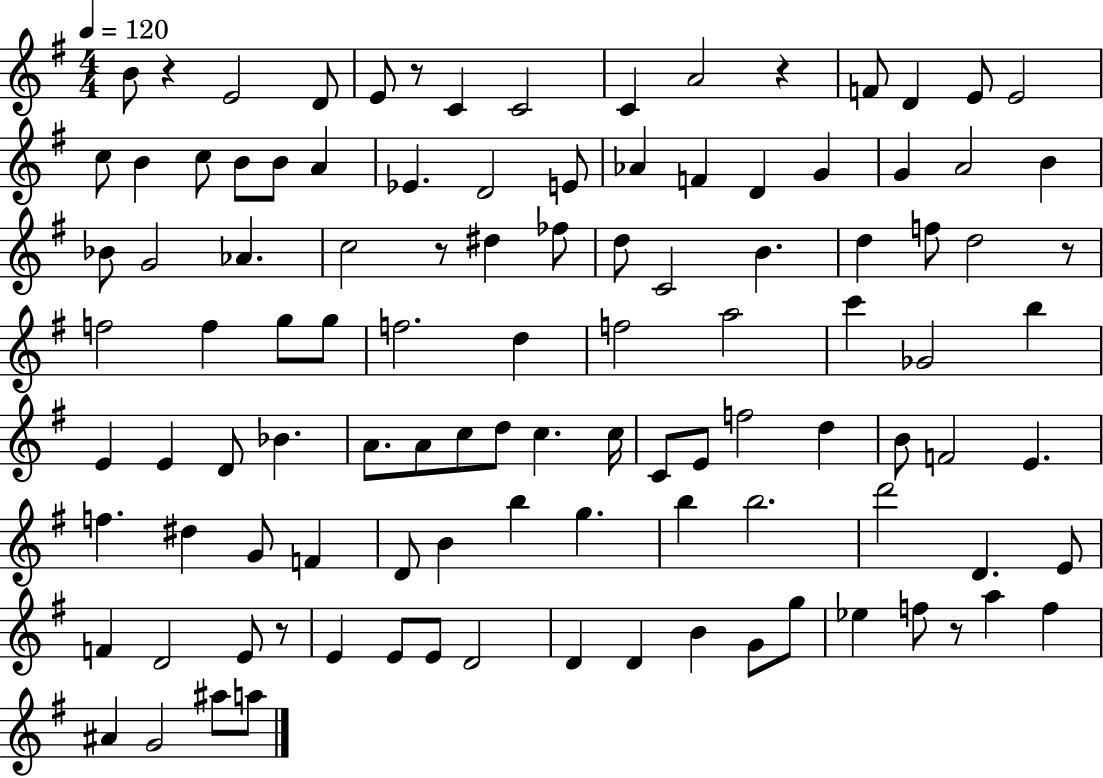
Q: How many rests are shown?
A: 7